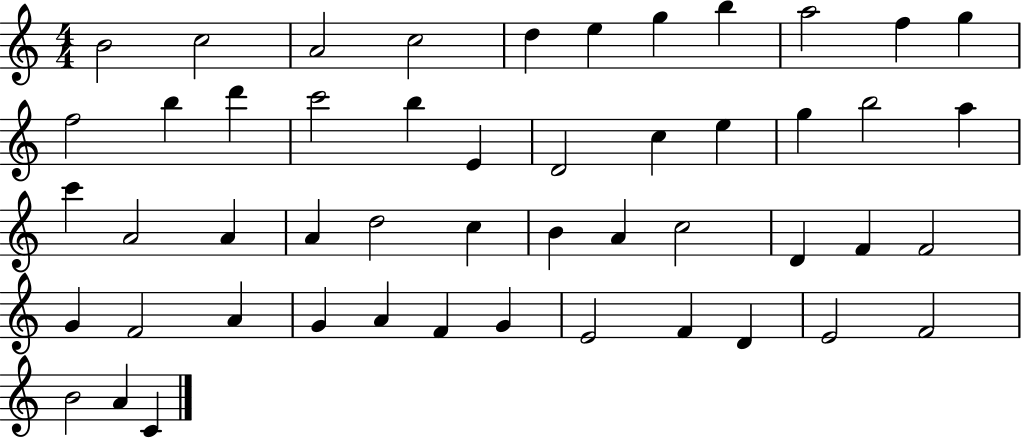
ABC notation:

X:1
T:
M:4/4
L:1/8
K:C
B4 c4 | A4 c4 | d2 e2 g2 b2 | a4 f2 g2 |
f4 b2 d'2 | c'4 b2 E2 | D4 c2 e2 | g2 b4 a2 |
c'2 A4 A2 | A2 d4 c2 | B2 A2 c4 | D2 F2 F4 |
G2 F4 A2 | G2 A2 F2 G2 | E4 F2 D2 | E4 F4 |
B4 A2 C2 |]